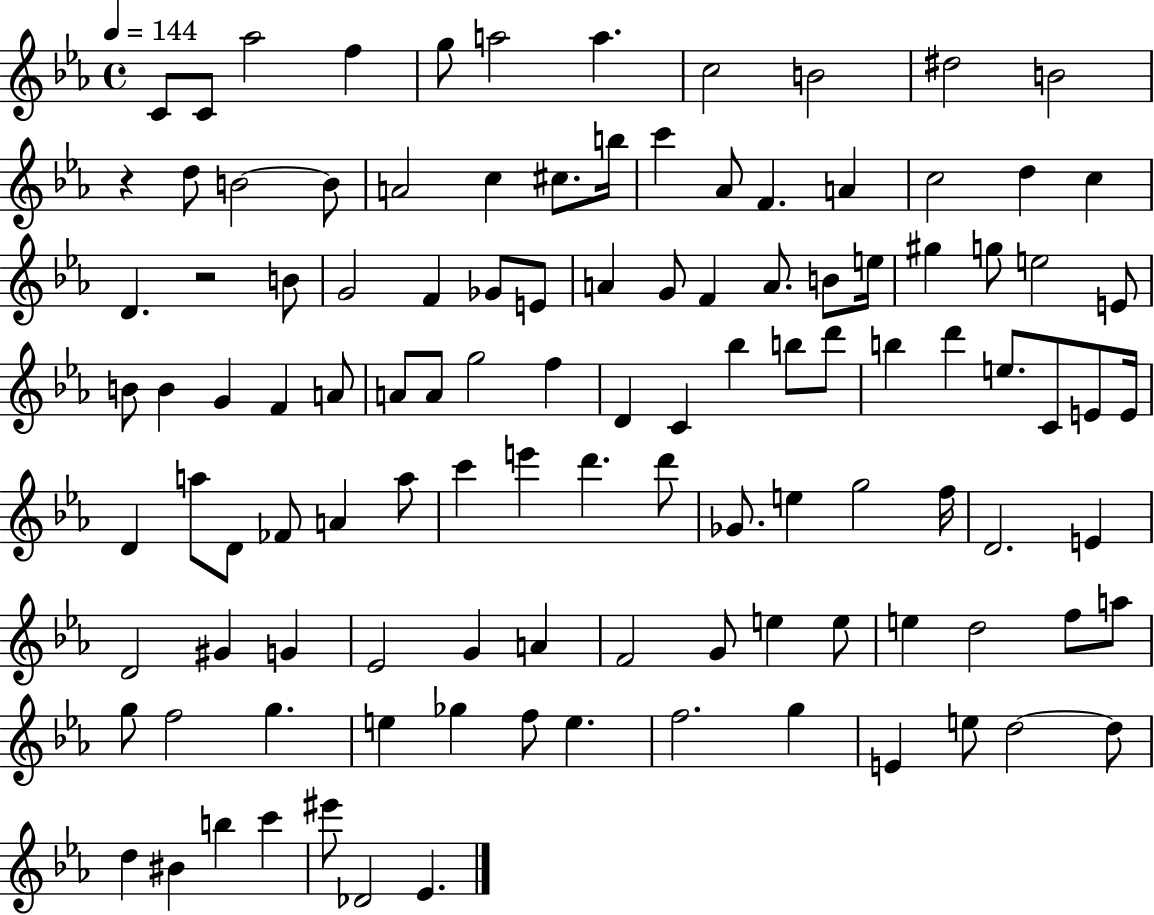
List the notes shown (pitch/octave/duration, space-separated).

C4/e C4/e Ab5/h F5/q G5/e A5/h A5/q. C5/h B4/h D#5/h B4/h R/q D5/e B4/h B4/e A4/h C5/q C#5/e. B5/s C6/q Ab4/e F4/q. A4/q C5/h D5/q C5/q D4/q. R/h B4/e G4/h F4/q Gb4/e E4/e A4/q G4/e F4/q A4/e. B4/e E5/s G#5/q G5/e E5/h E4/e B4/e B4/q G4/q F4/q A4/e A4/e A4/e G5/h F5/q D4/q C4/q Bb5/q B5/e D6/e B5/q D6/q E5/e. C4/e E4/e E4/s D4/q A5/e D4/e Fb4/e A4/q A5/e C6/q E6/q D6/q. D6/e Gb4/e. E5/q G5/h F5/s D4/h. E4/q D4/h G#4/q G4/q Eb4/h G4/q A4/q F4/h G4/e E5/q E5/e E5/q D5/h F5/e A5/e G5/e F5/h G5/q. E5/q Gb5/q F5/e E5/q. F5/h. G5/q E4/q E5/e D5/h D5/e D5/q B#4/q B5/q C6/q E#6/e Db4/h Eb4/q.